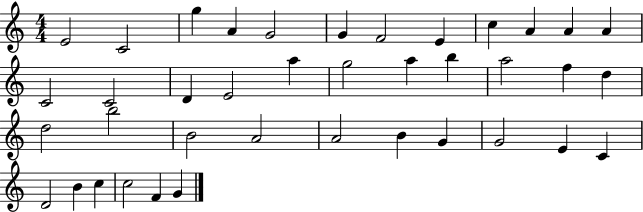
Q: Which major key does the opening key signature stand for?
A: C major